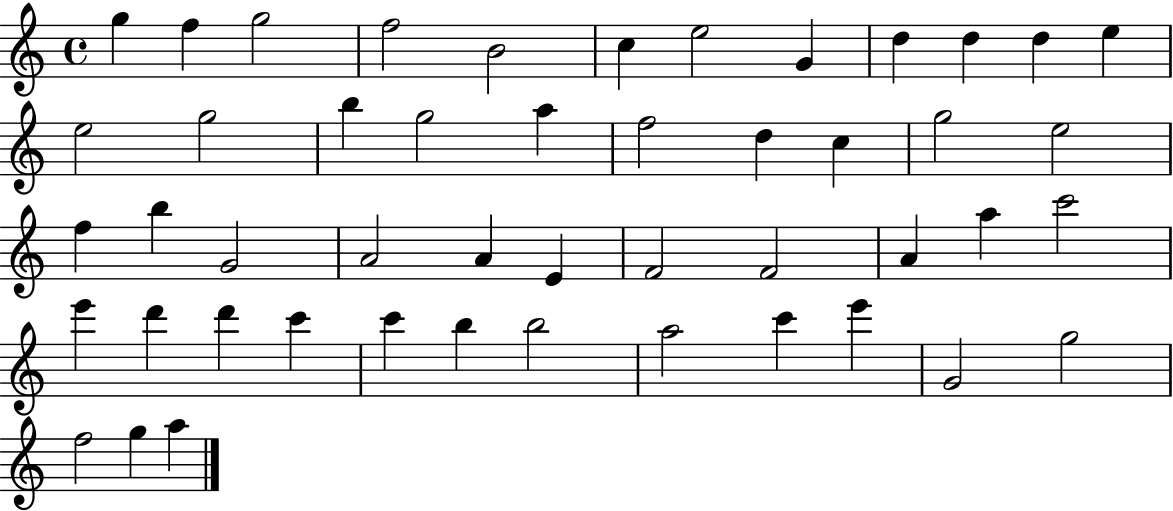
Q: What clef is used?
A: treble